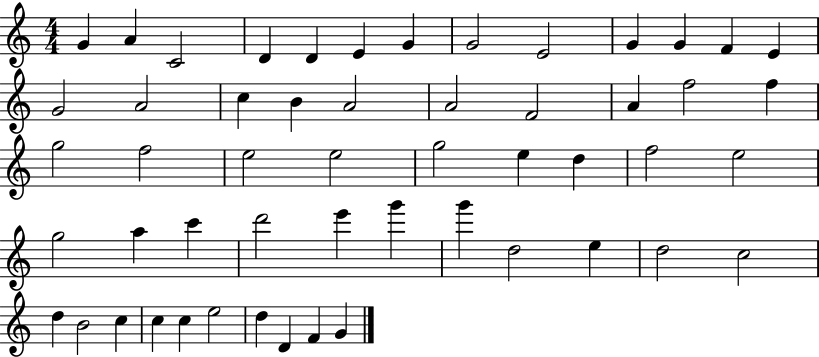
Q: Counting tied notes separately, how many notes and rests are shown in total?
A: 53